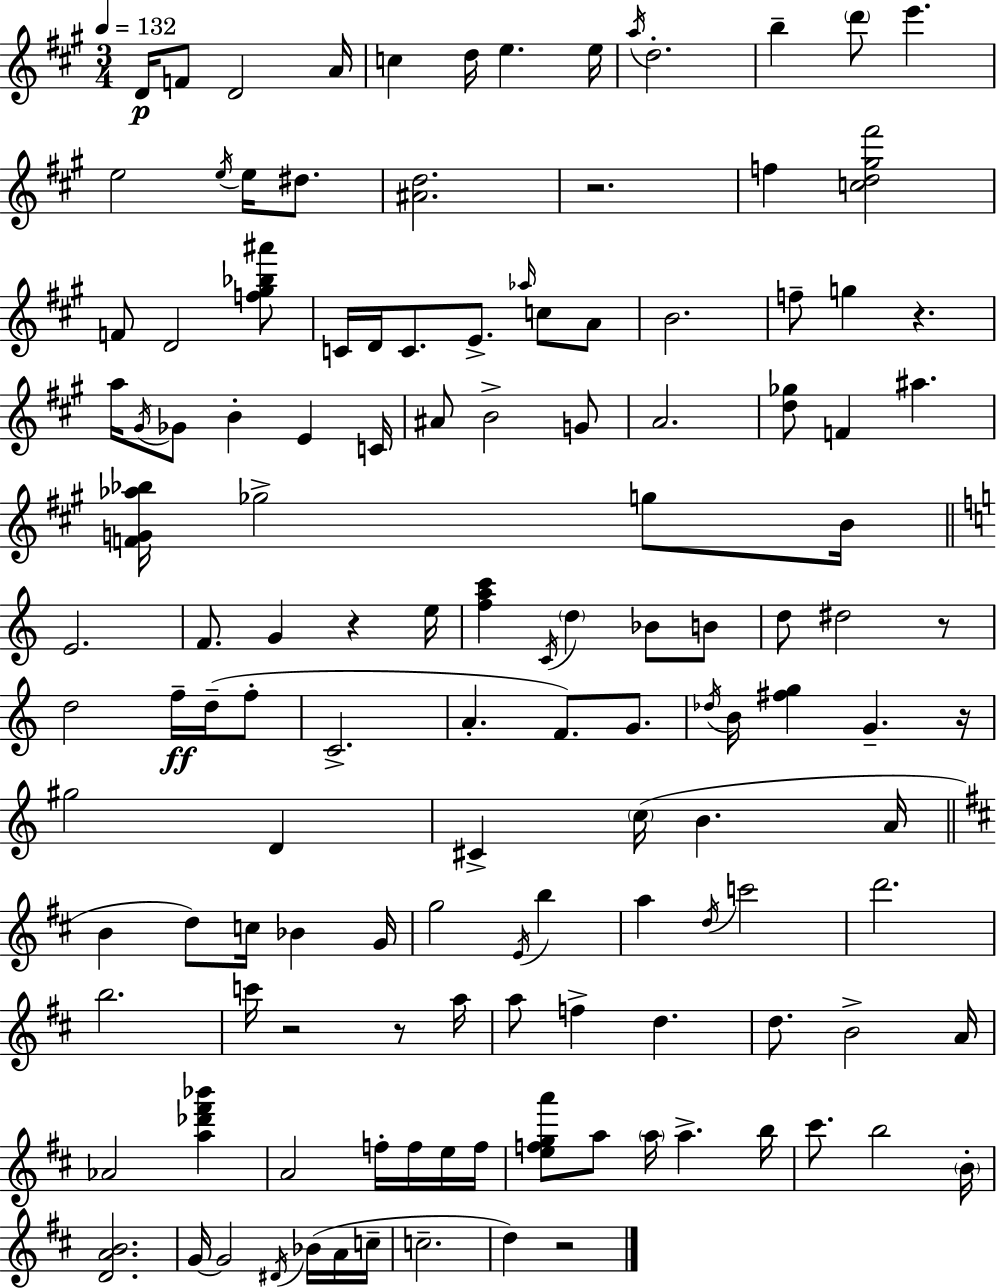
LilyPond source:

{
  \clef treble
  \numericTimeSignature
  \time 3/4
  \key a \major
  \tempo 4 = 132
  d'16\p f'8 d'2 a'16 | c''4 d''16 e''4. e''16 | \acciaccatura { a''16 } d''2.-. | b''4-- \parenthesize d'''8 e'''4. | \break e''2 \acciaccatura { e''16 } e''16 dis''8. | <ais' d''>2. | r2. | f''4 <c'' d'' gis'' fis'''>2 | \break f'8 d'2 <f'' gis'' bes'' ais'''>8 | c'16 d'16 c'8. e'8.-> \grace { aes''16 } c''8 a'8 | b'2. | f''8-- g''4 r4. | \break a''16 \acciaccatura { gis'16 } ges'8 b'4-. e'4 c'16 | ais'8 b'2-> g'8 | a'2. | <d'' ges''>8 f'4 ais''4. | \break <f' g' aes'' bes''>16 ges''2-> g''8 b'16 | \bar "||" \break \key c \major e'2. | f'8. g'4 r4 e''16 | <f'' a'' c'''>4 \acciaccatura { c'16 } \parenthesize d''4 bes'8 b'8 | d''8 dis''2 r8 | \break d''2 f''16--\ff d''16--( f''8-. | c'2.-> | a'4.-. f'8.) g'8. | \acciaccatura { des''16 } b'16 <fis'' g''>4 g'4.-- r16 | \break gis''2 d'4 | cis'4-> \parenthesize c''16( b'4. a'16 | \bar "||" \break \key b \minor b'4 d''8) c''16 bes'4 g'16 | g''2 \acciaccatura { e'16 } b''4 | a''4 \acciaccatura { d''16 } c'''2 | d'''2. | \break b''2. | c'''16 r2 r8 a''16 | a''8 f''4-> d''4. | d''8. b'2-> a'16 | \break aes'2 <a'' des''' fis''' bes'''>4 | a'2 f''16-. f''16 e''16 f''16 | <e'' f'' g'' a'''>8 a''8 \parenthesize a''16 a''4.-> b''16 | cis'''8. b''2 \parenthesize b'16-. | \break <d' a' b'>2. | g'16~ g'2 \acciaccatura { dis'16 }( bes'16 a'16 c''16-- | c''2.-- | d''4) r2 | \break \bar "|."
}